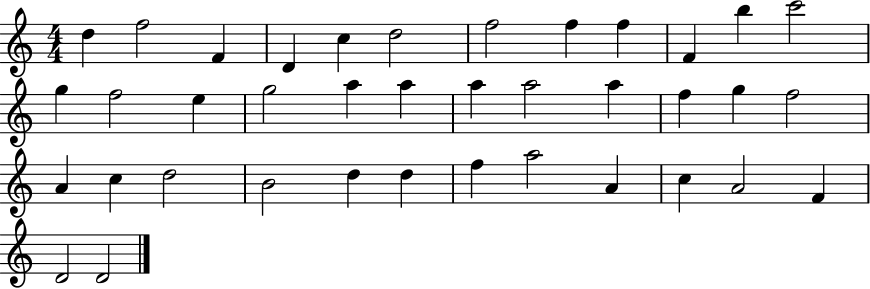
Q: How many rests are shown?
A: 0